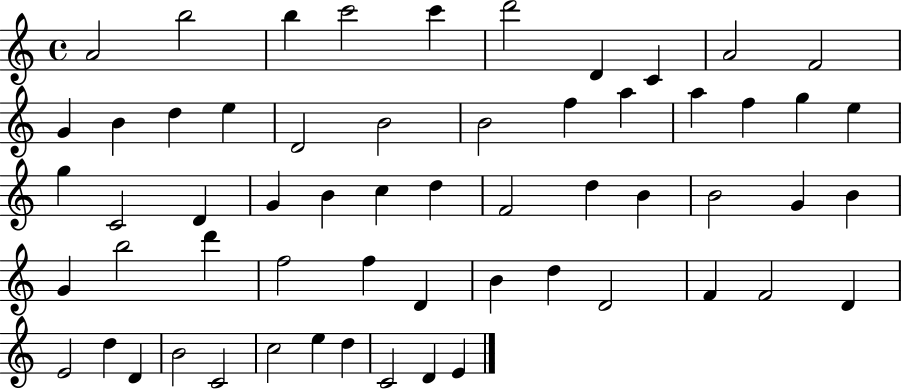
{
  \clef treble
  \time 4/4
  \defaultTimeSignature
  \key c \major
  a'2 b''2 | b''4 c'''2 c'''4 | d'''2 d'4 c'4 | a'2 f'2 | \break g'4 b'4 d''4 e''4 | d'2 b'2 | b'2 f''4 a''4 | a''4 f''4 g''4 e''4 | \break g''4 c'2 d'4 | g'4 b'4 c''4 d''4 | f'2 d''4 b'4 | b'2 g'4 b'4 | \break g'4 b''2 d'''4 | f''2 f''4 d'4 | b'4 d''4 d'2 | f'4 f'2 d'4 | \break e'2 d''4 d'4 | b'2 c'2 | c''2 e''4 d''4 | c'2 d'4 e'4 | \break \bar "|."
}